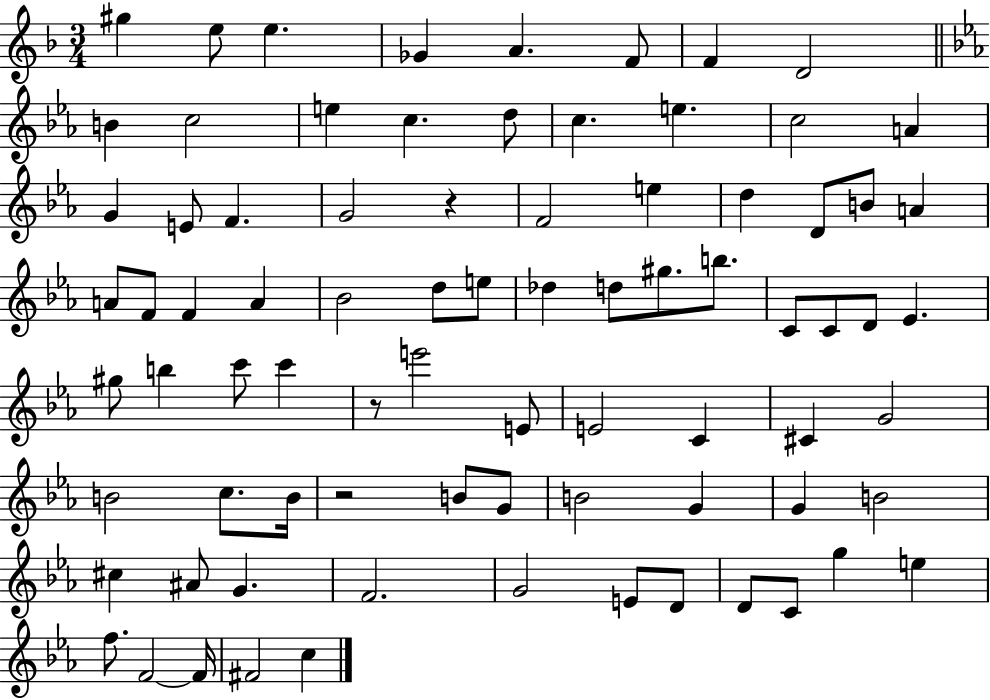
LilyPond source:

{
  \clef treble
  \numericTimeSignature
  \time 3/4
  \key f \major
  gis''4 e''8 e''4. | ges'4 a'4. f'8 | f'4 d'2 | \bar "||" \break \key ees \major b'4 c''2 | e''4 c''4. d''8 | c''4. e''4. | c''2 a'4 | \break g'4 e'8 f'4. | g'2 r4 | f'2 e''4 | d''4 d'8 b'8 a'4 | \break a'8 f'8 f'4 a'4 | bes'2 d''8 e''8 | des''4 d''8 gis''8. b''8. | c'8 c'8 d'8 ees'4. | \break gis''8 b''4 c'''8 c'''4 | r8 e'''2 e'8 | e'2 c'4 | cis'4 g'2 | \break b'2 c''8. b'16 | r2 b'8 g'8 | b'2 g'4 | g'4 b'2 | \break cis''4 ais'8 g'4. | f'2. | g'2 e'8 d'8 | d'8 c'8 g''4 e''4 | \break f''8. f'2~ f'16 | fis'2 c''4 | \bar "|."
}